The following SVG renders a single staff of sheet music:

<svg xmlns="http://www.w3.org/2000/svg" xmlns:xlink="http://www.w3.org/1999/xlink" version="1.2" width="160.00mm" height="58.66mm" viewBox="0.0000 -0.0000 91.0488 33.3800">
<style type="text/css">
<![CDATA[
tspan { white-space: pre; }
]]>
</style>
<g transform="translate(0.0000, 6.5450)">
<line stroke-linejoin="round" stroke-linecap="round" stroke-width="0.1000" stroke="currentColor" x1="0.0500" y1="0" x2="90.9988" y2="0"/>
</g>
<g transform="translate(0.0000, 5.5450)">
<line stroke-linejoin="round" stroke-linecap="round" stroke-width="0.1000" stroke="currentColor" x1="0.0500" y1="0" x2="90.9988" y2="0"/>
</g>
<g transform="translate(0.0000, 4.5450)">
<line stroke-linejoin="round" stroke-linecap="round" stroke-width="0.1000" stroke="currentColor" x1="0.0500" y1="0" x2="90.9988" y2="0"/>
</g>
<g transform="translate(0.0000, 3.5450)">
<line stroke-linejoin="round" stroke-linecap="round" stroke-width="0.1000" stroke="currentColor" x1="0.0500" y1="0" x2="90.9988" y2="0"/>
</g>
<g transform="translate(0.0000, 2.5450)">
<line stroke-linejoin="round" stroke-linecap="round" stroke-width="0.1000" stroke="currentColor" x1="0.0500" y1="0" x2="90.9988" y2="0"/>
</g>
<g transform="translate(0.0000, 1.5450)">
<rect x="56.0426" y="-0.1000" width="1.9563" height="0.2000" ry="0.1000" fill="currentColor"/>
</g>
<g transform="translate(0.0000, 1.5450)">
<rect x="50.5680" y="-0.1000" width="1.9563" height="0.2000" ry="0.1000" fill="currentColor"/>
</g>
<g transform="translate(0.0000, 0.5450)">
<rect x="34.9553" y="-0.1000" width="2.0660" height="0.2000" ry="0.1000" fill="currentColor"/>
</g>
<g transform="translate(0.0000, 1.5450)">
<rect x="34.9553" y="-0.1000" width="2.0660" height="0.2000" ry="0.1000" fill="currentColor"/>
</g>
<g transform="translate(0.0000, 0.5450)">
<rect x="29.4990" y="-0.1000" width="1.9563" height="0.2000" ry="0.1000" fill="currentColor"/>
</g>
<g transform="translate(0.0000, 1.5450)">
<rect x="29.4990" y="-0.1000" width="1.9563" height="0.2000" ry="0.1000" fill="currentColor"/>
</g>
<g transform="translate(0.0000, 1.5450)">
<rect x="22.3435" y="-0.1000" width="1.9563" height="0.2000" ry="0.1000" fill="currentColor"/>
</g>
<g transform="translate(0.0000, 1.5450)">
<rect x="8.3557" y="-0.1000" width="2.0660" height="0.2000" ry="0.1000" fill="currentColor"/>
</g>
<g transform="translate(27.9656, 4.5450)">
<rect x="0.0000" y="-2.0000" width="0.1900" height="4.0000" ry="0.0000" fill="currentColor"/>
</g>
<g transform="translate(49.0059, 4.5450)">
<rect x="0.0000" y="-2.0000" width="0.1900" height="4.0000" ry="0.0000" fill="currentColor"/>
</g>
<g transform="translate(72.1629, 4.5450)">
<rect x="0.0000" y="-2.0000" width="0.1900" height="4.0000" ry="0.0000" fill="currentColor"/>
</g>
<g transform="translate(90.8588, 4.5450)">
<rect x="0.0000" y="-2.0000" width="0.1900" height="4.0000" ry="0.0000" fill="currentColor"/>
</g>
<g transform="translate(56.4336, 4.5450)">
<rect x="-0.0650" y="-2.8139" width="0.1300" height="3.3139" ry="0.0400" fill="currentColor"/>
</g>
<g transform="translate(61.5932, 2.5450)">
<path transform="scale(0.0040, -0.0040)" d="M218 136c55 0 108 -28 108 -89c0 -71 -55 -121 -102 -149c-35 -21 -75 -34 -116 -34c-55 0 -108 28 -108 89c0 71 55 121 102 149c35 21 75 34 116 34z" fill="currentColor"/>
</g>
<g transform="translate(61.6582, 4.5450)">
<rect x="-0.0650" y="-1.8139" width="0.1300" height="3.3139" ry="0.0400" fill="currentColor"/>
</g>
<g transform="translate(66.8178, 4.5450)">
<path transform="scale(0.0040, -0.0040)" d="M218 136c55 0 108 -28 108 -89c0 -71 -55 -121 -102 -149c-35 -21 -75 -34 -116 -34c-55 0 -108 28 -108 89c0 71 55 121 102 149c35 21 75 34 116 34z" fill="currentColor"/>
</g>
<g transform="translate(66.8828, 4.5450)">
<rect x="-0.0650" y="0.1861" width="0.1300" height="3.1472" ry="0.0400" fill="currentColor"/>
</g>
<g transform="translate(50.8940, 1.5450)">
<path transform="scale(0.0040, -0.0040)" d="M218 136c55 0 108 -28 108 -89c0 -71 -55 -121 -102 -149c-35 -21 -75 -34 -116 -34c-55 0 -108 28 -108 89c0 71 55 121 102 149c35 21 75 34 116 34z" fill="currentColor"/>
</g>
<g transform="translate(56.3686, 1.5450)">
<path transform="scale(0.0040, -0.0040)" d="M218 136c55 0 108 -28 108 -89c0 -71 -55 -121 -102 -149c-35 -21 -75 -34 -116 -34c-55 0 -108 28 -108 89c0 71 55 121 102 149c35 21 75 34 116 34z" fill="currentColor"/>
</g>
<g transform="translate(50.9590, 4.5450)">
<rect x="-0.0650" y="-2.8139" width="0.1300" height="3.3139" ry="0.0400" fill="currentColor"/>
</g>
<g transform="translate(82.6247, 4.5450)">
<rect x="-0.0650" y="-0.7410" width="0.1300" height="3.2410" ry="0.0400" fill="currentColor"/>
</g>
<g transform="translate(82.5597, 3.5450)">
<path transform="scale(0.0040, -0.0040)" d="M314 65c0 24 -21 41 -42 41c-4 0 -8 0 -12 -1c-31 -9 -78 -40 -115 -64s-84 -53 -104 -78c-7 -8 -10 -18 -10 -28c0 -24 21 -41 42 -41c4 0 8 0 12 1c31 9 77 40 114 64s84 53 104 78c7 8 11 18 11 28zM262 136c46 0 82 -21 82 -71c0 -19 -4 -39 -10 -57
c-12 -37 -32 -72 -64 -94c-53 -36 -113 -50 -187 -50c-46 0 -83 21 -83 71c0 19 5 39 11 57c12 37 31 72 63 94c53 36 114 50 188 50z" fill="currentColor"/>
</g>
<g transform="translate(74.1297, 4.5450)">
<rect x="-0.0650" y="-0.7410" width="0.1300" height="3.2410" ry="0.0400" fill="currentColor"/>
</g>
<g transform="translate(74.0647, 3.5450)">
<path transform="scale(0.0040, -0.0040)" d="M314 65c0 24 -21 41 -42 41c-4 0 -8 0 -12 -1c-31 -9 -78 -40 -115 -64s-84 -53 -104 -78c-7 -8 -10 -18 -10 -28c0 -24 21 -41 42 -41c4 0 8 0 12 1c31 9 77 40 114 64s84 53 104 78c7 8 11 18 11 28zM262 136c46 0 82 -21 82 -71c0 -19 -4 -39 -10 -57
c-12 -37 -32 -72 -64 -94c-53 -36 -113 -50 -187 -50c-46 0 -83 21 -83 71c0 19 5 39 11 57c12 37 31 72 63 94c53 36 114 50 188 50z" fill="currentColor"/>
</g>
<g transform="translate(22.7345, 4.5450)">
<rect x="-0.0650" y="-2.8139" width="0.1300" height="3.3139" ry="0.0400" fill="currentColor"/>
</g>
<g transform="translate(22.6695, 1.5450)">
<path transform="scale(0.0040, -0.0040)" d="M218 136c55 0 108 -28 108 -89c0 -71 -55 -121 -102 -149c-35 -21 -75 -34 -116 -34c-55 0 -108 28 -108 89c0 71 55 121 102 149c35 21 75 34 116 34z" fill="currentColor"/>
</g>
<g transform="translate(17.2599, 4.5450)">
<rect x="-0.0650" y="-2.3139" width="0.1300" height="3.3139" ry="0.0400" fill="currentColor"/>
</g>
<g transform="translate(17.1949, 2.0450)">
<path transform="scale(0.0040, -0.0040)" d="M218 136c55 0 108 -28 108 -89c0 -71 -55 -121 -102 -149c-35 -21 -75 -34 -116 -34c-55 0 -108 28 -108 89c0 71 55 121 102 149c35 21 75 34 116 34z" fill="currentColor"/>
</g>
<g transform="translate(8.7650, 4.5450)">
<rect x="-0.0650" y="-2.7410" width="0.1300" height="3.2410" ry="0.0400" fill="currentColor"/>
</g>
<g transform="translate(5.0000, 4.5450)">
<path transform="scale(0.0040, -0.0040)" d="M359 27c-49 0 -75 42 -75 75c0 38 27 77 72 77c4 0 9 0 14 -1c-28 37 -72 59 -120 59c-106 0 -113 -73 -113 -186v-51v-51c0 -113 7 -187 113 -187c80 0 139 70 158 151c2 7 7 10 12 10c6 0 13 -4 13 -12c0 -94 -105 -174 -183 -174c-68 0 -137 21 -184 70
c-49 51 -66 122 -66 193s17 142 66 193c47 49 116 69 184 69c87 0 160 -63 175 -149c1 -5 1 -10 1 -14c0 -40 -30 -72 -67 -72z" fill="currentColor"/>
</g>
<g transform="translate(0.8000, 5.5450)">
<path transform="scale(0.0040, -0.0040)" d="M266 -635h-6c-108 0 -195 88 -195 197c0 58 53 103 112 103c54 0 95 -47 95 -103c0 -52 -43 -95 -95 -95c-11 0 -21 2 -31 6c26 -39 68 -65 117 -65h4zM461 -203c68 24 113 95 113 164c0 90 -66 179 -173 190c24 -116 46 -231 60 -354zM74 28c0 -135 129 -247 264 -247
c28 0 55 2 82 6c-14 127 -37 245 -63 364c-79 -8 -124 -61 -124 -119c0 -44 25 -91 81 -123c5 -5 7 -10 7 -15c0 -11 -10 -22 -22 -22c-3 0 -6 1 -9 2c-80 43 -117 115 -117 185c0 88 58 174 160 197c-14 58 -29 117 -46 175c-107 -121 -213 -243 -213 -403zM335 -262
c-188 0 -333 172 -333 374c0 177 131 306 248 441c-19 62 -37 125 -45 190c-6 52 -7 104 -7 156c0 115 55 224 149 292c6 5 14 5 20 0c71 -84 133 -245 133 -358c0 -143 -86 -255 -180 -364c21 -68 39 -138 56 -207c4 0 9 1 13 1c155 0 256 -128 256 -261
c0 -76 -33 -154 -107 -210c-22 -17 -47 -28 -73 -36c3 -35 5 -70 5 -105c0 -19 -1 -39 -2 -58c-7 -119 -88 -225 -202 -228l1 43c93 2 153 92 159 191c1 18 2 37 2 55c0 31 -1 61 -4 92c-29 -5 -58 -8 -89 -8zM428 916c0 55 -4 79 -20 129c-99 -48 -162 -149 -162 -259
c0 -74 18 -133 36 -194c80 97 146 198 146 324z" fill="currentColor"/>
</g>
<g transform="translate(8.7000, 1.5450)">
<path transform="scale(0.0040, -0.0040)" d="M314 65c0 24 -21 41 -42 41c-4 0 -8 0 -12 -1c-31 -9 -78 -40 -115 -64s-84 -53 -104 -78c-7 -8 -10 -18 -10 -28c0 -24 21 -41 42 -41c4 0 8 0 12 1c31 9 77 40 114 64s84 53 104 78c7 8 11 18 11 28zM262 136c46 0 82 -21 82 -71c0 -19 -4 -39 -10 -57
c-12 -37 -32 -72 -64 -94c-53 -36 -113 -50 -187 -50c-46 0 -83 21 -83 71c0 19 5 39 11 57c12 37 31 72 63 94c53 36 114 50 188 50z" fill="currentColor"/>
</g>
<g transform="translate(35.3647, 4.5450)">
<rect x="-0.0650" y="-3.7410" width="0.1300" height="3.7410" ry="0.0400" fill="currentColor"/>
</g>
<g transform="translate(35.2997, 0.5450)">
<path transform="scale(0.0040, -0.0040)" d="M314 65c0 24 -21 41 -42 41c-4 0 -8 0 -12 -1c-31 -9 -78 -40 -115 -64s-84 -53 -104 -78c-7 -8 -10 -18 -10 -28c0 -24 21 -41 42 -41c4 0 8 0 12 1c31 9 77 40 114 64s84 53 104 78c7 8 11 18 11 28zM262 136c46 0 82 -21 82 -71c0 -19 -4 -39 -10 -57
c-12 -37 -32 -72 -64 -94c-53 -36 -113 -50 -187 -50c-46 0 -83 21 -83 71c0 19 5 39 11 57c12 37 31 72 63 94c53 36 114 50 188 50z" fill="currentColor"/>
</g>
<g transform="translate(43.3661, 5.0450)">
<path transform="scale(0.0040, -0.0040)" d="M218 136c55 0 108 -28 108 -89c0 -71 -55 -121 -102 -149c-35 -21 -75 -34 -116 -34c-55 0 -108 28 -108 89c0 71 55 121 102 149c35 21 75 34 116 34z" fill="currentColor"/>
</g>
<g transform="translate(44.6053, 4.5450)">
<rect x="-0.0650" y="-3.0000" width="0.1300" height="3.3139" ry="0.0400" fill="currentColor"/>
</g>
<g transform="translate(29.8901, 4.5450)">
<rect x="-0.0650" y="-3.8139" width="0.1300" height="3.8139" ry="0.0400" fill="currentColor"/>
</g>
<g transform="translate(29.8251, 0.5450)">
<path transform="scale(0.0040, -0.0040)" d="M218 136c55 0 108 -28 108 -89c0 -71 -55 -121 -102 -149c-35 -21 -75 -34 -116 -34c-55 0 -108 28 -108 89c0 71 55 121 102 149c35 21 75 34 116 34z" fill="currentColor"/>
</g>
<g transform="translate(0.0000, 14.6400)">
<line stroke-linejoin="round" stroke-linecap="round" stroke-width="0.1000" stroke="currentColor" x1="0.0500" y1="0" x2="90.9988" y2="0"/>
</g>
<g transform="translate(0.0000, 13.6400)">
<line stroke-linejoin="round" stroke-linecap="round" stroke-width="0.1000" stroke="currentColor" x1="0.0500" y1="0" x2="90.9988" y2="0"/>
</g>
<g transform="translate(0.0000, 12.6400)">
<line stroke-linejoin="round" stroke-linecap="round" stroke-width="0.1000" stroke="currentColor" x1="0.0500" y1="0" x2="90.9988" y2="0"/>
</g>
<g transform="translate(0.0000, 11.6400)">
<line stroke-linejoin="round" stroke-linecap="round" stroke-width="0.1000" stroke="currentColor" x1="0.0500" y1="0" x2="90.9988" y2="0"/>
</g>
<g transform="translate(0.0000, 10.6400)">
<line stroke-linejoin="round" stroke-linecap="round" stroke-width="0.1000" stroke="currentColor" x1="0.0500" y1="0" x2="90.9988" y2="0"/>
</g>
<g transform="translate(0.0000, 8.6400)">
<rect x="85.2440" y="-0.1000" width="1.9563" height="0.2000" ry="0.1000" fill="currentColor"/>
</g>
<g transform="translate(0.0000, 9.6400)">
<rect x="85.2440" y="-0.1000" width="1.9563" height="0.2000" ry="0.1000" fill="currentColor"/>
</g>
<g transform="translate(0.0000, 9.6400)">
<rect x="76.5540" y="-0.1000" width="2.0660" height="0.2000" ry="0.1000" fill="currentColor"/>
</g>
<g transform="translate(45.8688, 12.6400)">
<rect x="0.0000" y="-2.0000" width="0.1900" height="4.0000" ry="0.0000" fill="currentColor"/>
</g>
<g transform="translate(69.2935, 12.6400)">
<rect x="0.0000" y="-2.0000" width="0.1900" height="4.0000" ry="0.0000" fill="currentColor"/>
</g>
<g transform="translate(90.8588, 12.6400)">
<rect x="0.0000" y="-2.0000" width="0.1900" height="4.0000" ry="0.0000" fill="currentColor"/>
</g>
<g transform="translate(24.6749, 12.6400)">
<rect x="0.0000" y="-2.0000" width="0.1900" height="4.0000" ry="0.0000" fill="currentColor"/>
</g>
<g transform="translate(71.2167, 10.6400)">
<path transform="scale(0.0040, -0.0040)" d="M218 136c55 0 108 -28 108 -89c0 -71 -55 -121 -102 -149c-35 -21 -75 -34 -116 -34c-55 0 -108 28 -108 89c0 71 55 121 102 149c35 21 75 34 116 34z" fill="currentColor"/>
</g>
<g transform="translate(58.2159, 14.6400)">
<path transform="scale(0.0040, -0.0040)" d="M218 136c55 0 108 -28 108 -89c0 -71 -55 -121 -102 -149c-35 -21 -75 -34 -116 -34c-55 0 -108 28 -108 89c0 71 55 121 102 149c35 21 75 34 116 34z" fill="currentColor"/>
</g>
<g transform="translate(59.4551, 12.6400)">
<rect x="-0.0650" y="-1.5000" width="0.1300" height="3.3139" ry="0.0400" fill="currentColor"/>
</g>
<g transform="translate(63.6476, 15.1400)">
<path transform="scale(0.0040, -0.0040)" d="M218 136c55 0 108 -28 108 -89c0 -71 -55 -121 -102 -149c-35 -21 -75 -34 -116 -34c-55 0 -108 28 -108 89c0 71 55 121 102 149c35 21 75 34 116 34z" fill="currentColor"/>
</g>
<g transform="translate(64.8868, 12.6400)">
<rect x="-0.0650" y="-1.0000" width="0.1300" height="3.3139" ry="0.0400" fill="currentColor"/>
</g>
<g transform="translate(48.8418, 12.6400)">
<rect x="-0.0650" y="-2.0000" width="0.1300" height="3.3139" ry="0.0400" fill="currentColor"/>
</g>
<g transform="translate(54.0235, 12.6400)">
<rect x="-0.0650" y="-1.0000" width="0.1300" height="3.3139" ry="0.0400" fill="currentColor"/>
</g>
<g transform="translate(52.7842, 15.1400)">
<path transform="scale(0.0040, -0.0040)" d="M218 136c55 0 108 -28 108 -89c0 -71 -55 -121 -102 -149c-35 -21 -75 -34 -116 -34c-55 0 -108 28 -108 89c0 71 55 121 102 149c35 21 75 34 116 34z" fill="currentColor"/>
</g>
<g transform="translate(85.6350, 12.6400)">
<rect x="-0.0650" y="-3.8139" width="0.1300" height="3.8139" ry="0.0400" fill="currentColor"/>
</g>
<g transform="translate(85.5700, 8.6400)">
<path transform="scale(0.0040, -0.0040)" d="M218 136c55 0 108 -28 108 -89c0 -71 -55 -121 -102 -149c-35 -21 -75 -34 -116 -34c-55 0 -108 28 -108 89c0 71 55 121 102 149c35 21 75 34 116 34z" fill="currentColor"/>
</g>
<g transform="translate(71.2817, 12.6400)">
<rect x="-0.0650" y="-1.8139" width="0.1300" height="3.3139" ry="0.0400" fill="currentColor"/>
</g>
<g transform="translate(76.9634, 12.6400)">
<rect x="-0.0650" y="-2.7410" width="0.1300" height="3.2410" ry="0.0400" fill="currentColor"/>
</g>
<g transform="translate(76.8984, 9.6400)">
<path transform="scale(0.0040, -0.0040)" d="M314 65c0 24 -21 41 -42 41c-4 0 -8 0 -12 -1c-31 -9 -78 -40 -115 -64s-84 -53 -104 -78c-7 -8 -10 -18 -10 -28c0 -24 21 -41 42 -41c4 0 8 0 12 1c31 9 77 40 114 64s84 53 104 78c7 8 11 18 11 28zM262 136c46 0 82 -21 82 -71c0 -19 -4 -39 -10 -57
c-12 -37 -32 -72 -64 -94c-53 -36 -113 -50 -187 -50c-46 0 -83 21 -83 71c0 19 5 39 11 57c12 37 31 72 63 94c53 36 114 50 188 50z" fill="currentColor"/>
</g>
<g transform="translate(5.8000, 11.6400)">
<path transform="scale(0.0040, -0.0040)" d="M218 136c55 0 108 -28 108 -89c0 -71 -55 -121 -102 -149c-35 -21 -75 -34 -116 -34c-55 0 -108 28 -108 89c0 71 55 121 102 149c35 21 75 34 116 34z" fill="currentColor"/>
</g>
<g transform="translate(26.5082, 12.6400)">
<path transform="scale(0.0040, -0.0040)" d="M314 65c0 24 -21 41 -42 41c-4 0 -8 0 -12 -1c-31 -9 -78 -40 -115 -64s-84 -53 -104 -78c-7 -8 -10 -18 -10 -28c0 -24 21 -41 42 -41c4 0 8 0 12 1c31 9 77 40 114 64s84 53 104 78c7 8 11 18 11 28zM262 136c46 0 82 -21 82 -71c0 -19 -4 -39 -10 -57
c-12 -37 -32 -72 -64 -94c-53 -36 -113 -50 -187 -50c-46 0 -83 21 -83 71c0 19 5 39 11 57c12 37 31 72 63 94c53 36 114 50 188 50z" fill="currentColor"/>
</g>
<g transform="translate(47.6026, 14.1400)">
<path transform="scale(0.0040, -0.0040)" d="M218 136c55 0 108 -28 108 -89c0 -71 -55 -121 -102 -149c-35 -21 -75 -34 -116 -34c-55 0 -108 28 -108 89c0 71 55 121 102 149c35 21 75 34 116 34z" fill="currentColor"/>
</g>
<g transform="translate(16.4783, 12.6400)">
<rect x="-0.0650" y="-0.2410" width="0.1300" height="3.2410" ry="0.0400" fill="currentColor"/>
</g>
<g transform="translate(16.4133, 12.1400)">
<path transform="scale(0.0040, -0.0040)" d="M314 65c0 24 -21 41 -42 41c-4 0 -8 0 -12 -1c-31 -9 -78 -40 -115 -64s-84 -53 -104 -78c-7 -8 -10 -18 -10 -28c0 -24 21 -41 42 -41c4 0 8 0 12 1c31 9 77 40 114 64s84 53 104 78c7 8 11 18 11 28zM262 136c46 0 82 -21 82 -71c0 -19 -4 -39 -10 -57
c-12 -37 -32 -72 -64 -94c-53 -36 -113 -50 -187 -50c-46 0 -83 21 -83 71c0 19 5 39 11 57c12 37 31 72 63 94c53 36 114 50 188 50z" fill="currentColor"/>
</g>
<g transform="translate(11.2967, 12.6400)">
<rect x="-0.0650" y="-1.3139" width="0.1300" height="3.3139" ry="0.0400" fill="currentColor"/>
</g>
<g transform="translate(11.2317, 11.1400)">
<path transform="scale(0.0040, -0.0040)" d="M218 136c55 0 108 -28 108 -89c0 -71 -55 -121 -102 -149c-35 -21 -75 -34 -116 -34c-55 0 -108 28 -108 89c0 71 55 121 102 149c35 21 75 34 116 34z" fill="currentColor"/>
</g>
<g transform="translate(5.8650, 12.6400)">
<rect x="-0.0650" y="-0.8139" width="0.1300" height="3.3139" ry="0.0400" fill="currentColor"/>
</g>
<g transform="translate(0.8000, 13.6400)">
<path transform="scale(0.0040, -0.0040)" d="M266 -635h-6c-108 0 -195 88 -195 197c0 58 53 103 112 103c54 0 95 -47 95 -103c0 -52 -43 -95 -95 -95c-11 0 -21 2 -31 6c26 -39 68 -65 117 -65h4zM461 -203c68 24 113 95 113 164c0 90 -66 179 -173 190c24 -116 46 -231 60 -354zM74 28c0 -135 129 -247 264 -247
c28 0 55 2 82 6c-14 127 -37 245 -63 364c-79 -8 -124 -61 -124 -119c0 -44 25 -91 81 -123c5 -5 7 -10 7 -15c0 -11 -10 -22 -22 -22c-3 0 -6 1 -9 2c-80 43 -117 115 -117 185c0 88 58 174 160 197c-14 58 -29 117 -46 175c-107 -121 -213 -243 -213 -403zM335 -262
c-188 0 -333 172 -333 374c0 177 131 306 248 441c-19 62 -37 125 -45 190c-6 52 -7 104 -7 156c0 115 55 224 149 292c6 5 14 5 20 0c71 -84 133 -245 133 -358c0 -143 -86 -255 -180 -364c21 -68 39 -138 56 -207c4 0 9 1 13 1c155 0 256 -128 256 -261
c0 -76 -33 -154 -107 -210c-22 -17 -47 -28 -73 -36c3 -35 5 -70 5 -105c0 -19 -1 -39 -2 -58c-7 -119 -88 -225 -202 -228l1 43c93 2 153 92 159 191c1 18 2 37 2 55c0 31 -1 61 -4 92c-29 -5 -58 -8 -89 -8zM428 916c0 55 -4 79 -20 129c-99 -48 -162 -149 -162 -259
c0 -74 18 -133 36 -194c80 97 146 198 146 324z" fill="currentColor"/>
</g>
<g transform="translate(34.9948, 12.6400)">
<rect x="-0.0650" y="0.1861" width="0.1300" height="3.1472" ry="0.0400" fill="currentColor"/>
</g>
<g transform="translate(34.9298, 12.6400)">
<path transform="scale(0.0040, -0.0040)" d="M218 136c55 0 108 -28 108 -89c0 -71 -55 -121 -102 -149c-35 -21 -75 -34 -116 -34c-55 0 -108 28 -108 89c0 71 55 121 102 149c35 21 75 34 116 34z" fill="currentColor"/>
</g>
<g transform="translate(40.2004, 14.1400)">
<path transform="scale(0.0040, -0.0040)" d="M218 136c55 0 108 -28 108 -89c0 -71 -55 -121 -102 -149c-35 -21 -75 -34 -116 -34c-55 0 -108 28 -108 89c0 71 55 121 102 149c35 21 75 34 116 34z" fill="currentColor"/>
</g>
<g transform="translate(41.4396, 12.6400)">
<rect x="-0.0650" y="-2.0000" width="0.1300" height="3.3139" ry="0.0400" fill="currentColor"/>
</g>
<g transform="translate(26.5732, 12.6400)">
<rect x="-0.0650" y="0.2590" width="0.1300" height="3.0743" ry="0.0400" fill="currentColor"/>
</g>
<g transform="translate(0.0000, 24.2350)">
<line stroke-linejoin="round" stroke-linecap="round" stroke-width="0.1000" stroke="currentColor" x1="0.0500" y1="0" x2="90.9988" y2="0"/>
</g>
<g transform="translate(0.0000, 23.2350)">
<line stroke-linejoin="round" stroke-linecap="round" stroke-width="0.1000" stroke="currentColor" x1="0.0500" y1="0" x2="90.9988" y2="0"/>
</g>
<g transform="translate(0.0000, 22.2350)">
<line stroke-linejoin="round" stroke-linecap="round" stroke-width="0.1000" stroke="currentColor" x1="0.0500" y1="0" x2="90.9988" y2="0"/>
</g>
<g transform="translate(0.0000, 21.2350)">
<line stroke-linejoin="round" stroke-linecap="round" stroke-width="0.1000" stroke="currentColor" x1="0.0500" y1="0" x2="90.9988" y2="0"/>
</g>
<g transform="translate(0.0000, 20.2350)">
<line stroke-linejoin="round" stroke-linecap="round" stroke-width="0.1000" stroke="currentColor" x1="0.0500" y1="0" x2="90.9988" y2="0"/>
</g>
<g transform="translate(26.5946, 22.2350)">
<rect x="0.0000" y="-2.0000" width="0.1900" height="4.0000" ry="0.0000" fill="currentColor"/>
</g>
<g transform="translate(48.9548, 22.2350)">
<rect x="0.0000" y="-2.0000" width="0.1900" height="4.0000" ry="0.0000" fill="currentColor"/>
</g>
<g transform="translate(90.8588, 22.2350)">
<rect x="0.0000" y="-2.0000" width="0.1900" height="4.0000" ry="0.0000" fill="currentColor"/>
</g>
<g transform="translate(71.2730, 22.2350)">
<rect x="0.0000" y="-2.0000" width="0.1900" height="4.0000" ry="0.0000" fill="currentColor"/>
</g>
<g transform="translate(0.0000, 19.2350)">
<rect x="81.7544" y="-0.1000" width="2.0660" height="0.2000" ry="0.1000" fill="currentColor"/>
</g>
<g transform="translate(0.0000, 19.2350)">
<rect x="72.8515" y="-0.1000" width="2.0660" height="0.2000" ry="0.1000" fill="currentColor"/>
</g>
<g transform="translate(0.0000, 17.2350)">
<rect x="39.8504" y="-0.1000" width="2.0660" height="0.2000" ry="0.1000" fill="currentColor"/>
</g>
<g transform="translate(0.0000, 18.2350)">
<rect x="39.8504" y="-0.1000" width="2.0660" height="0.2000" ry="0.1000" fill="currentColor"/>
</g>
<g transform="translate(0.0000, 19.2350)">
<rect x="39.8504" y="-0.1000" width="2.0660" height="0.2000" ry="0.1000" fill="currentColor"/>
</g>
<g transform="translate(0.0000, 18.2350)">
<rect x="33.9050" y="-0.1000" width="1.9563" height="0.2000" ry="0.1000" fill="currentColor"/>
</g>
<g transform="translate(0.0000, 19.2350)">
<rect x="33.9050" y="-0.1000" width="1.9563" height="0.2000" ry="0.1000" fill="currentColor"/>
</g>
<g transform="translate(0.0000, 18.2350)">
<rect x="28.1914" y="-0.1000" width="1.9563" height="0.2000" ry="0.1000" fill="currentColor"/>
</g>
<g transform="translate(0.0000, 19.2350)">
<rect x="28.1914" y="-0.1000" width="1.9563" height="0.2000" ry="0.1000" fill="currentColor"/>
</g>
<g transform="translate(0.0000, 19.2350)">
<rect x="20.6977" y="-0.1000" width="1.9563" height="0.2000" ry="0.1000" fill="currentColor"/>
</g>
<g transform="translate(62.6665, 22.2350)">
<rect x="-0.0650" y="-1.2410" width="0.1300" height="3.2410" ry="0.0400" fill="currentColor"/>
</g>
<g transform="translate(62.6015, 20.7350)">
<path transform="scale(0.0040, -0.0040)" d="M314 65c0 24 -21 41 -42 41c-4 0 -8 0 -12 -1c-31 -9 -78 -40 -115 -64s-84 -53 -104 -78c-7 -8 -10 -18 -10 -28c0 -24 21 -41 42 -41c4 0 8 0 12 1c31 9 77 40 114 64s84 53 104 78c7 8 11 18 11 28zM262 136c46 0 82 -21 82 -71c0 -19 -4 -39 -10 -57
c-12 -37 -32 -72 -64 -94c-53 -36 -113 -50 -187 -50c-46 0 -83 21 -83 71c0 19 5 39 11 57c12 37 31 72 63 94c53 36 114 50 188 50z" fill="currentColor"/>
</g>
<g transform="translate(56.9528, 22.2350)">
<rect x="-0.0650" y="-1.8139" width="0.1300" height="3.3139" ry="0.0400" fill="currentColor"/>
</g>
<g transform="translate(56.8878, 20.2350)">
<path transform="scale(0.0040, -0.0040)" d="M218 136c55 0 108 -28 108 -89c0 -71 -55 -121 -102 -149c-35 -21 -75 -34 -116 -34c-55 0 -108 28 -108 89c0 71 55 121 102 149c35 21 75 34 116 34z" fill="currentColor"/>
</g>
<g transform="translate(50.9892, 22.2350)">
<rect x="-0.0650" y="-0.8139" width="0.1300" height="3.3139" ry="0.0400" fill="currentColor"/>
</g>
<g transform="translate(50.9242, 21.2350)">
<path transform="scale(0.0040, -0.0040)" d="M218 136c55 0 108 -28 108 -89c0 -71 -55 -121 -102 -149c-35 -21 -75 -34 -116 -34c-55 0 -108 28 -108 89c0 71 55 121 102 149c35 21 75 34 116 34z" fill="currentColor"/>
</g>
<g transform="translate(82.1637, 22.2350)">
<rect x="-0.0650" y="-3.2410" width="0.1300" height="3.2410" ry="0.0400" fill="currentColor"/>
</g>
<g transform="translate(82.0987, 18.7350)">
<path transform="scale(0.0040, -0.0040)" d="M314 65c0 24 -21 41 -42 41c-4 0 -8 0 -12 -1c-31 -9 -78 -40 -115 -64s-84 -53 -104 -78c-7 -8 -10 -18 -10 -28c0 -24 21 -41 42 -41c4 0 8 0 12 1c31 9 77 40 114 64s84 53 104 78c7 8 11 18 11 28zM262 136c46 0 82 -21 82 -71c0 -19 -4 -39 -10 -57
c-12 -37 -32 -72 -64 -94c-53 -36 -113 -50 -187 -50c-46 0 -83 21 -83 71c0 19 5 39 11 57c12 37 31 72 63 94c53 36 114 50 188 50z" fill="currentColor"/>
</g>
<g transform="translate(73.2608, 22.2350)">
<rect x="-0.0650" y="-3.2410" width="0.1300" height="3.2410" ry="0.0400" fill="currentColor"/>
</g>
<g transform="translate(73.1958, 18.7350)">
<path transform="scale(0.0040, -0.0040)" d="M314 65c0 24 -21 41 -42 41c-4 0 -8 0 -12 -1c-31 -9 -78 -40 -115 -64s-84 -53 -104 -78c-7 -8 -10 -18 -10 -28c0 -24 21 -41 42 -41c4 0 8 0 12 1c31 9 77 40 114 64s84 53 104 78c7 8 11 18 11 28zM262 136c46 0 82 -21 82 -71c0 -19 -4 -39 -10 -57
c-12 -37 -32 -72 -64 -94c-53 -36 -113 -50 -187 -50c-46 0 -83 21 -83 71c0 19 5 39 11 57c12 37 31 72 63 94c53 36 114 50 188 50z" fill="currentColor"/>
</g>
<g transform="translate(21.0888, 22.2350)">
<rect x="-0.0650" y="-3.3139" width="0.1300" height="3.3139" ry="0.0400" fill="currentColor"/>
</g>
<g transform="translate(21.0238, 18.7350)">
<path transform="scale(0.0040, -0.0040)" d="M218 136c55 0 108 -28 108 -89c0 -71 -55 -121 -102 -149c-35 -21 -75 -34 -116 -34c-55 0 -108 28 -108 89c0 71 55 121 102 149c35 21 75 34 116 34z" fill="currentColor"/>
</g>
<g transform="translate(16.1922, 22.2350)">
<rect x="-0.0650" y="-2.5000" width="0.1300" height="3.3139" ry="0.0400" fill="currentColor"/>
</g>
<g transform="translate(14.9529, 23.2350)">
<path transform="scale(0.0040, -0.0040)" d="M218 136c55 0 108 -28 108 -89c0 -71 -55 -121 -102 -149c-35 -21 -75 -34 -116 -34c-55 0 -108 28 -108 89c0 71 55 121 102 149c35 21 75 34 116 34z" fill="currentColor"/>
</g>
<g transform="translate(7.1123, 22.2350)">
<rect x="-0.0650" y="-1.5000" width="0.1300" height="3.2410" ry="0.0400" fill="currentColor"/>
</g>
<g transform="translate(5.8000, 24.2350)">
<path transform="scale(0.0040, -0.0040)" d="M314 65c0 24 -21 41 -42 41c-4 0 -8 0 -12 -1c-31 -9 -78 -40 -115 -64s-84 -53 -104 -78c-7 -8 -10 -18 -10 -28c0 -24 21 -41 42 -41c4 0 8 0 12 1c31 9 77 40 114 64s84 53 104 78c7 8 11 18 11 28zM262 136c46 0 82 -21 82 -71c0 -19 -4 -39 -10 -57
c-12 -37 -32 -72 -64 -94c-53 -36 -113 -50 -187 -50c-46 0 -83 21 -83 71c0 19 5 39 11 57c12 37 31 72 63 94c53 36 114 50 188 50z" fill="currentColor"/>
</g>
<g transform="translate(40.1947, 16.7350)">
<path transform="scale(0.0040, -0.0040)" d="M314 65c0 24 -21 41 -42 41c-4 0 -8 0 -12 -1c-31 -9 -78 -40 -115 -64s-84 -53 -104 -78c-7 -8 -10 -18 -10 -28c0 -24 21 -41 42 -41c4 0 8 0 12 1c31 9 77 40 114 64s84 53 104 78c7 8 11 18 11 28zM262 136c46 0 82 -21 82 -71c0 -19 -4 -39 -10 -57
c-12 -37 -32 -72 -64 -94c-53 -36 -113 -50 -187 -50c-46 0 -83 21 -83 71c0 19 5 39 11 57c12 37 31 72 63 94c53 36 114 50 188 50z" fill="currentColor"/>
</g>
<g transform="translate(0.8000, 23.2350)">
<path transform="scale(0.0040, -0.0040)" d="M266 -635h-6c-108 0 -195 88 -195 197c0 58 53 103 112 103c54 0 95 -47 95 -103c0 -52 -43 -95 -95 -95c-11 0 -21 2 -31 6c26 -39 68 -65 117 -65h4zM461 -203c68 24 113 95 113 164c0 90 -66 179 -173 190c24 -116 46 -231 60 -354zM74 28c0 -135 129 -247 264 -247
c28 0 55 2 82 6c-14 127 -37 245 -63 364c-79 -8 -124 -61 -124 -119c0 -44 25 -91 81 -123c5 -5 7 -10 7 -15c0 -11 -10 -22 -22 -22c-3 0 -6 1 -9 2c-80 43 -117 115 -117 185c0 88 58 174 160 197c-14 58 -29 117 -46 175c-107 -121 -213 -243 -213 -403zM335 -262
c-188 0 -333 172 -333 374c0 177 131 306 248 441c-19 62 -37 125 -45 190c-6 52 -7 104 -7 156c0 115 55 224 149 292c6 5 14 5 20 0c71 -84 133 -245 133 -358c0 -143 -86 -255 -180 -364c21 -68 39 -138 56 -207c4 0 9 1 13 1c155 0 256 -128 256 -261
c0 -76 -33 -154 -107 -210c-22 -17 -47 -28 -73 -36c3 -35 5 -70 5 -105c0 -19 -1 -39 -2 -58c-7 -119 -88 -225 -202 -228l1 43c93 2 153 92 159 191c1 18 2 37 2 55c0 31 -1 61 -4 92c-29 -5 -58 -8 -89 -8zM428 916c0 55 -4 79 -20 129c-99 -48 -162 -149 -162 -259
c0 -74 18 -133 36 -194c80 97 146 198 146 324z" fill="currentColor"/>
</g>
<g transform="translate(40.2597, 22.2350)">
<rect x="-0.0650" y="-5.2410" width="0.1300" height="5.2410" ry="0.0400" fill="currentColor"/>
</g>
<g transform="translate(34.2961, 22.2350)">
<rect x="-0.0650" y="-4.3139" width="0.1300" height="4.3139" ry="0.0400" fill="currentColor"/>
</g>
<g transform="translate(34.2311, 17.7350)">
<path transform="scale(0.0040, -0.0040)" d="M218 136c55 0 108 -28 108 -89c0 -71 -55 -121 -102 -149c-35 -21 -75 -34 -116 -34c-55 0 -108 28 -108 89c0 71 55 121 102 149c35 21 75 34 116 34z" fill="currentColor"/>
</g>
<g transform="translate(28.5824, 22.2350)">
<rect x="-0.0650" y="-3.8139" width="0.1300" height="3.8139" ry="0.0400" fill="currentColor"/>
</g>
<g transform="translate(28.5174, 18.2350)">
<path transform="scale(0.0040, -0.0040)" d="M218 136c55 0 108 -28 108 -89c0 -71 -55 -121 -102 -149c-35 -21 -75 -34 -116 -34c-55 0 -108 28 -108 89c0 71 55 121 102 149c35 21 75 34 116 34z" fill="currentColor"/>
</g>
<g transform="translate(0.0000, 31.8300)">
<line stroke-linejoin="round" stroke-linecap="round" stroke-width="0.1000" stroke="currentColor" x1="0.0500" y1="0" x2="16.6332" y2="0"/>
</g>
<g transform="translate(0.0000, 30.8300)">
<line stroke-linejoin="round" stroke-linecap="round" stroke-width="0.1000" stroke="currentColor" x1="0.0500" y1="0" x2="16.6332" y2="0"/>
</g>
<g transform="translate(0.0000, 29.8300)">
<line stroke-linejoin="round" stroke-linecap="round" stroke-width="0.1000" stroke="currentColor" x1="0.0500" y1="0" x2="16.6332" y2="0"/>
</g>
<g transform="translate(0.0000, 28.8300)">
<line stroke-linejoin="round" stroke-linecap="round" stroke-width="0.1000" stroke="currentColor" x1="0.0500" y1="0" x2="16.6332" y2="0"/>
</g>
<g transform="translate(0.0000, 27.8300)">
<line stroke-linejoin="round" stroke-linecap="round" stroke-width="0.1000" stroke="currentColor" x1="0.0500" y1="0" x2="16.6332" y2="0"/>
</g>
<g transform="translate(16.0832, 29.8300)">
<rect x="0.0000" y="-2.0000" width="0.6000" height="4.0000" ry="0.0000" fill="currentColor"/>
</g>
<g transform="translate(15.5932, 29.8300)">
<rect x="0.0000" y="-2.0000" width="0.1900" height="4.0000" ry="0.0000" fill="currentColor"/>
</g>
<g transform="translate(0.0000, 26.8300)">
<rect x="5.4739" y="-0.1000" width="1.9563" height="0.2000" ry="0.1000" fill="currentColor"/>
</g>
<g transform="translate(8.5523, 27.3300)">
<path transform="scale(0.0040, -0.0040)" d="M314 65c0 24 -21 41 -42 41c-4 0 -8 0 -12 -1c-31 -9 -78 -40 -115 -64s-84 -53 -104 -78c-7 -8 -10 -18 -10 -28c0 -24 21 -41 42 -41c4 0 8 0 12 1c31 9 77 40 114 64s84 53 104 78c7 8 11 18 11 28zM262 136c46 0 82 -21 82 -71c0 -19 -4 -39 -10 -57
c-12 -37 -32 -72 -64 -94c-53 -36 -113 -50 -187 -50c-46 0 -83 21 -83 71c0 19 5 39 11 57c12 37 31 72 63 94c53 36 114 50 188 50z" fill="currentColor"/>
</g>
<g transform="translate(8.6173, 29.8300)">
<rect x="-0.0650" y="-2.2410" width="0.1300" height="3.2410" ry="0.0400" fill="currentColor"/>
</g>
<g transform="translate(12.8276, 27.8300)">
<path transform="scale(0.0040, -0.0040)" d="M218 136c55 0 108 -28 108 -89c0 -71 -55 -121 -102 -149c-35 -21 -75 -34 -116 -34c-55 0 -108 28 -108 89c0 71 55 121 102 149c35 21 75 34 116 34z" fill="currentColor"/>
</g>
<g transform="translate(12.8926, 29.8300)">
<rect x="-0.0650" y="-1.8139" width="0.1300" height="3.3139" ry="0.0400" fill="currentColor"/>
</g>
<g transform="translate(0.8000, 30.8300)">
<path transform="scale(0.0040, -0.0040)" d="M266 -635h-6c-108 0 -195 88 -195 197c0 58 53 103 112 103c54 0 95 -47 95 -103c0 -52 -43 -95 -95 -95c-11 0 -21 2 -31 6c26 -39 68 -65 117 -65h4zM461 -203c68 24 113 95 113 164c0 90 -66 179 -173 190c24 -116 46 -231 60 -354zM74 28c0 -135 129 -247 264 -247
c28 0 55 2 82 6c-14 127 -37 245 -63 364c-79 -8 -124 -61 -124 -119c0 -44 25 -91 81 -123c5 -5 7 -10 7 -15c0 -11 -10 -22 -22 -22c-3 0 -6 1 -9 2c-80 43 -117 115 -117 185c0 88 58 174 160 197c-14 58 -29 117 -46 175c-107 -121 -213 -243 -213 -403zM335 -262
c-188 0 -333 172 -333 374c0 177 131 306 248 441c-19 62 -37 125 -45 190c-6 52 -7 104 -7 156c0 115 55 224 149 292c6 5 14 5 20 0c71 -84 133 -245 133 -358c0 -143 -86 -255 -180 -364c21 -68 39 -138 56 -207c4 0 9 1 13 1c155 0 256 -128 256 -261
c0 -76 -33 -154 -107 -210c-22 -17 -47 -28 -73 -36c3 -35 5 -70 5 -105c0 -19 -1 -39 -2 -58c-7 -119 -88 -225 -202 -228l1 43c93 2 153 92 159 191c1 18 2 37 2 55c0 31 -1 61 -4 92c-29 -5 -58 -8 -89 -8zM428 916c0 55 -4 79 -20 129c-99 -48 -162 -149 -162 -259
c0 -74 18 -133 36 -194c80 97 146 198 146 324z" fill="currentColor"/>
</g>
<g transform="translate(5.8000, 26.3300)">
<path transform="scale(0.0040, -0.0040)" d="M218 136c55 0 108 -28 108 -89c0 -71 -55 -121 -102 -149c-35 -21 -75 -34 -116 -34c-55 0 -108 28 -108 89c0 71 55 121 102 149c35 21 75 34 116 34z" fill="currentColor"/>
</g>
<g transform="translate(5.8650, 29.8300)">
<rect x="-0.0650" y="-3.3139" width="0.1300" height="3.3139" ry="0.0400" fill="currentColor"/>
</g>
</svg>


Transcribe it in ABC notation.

X:1
T:
M:C
L:1/8
K:C
a4 g2 a2 | c'2 c'4 A2 | a2 a2 f2 B2 | d4 d4 |
d2 e2 c4 | B4 B2 F2 | F2 D2 E2 D2 | f2 a4 c'2 |
E4 G2 b2 | c'2 d'2 f'4 | d2 f2 e4 | b4 b4 |
b2 g4 f2 |]